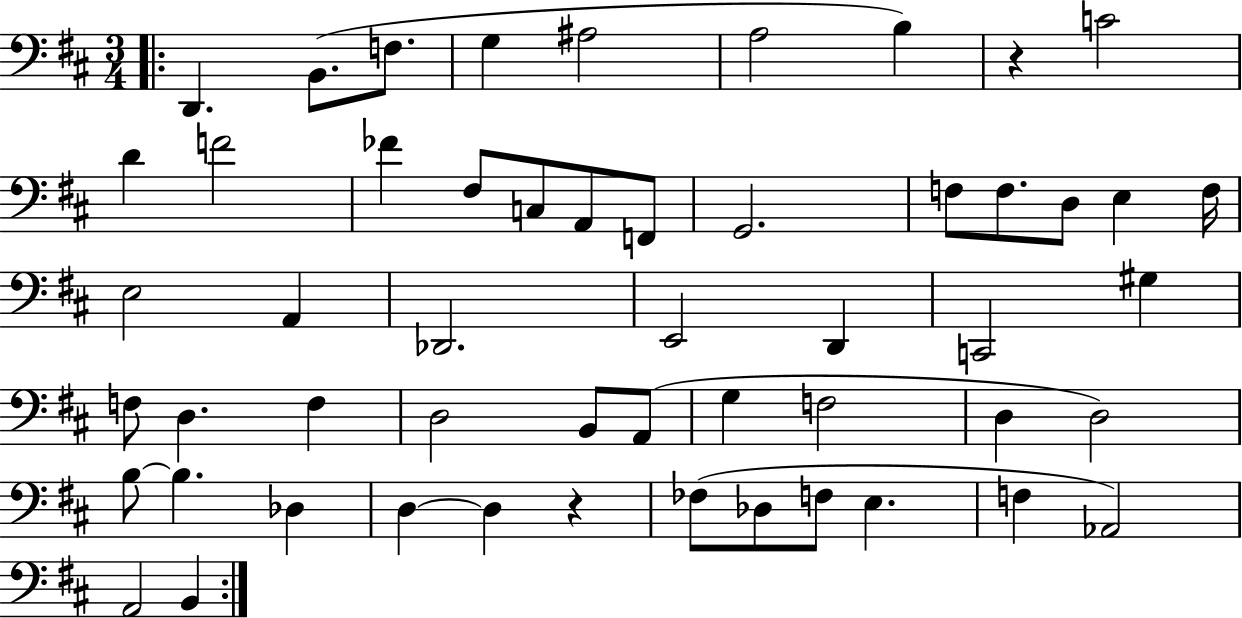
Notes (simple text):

D2/q. B2/e. F3/e. G3/q A#3/h A3/h B3/q R/q C4/h D4/q F4/h Fb4/q F#3/e C3/e A2/e F2/e G2/h. F3/e F3/e. D3/e E3/q F3/s E3/h A2/q Db2/h. E2/h D2/q C2/h G#3/q F3/e D3/q. F3/q D3/h B2/e A2/e G3/q F3/h D3/q D3/h B3/e B3/q. Db3/q D3/q D3/q R/q Fb3/e Db3/e F3/e E3/q. F3/q Ab2/h A2/h B2/q